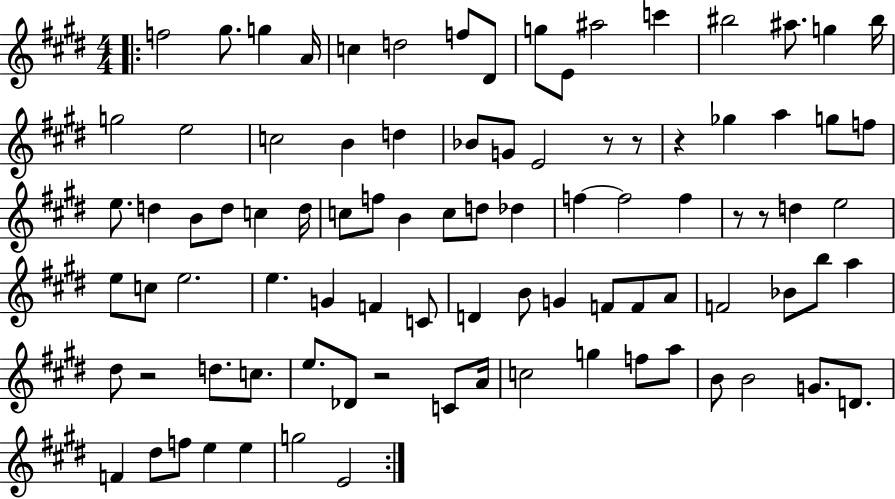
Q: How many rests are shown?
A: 7